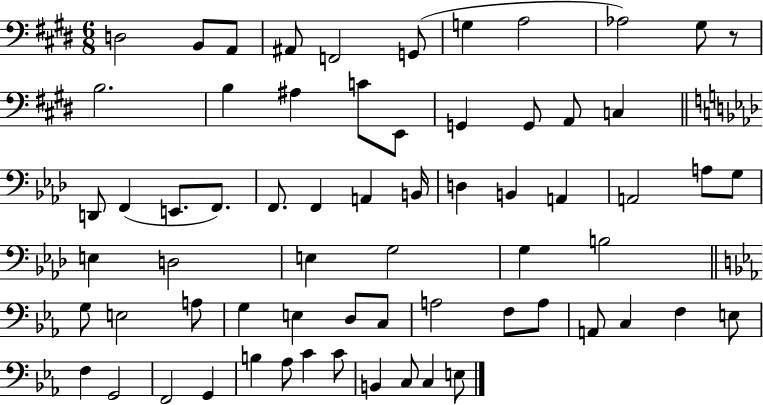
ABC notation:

X:1
T:
M:6/8
L:1/8
K:E clef=bass
=D,4 B,, A,, | ^A,, =F,,4 (=G,, | =G,2 A,4 | _A,4) G, z |
B,6 | B,2 ^A,2 =C E,, | =G,,2 =G,, A,, =C,2 ||
K:Fm clef=bass
=D,, (F,,2 =E,,3/2 F,,3/2) | F,,3/2 F,,2 =A,,2 =B,,/2 | =D,2 =B,,2 =A,,2 | =A,,4 =A, G, |
=E,2 =D,4 | =E,2 G,4 | G,2 =B,4 ||
K:Cm clef=bass
G, =E,4 =A, | G,2 =E,2 D, C, | =A,4 F, =A, | =A,, C,2 F,2 =E, |
F,2 G,,4 | F,,4 G,,2 | =B,2 A, C2 C | =B,,2 C, C,2 =E, |]